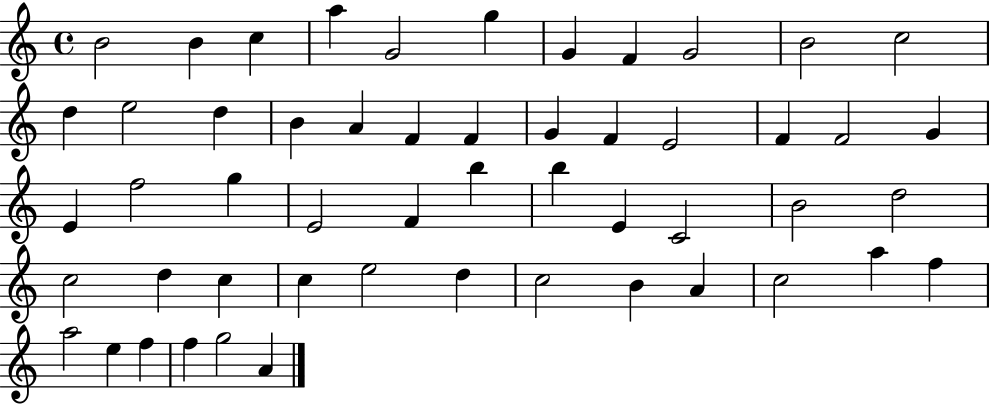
X:1
T:
M:C
L:1/8
K:C
B4 B2 c2 | a2 G4 g2 | G2 F2 G4 | B4 c4 |
d2 e4 d2 | B2 A2 F2 F2 | G2 F2 E4 | F2 F4 G2 |
E2 f4 g2 | E4 F2 b2 | b2 E2 C4 | B4 d4 |
c4 d2 c2 | c2 e4 d2 | c4 B2 A2 | c4 a2 f2 |
a4 e2 f2 | f2 g4 A2 |]